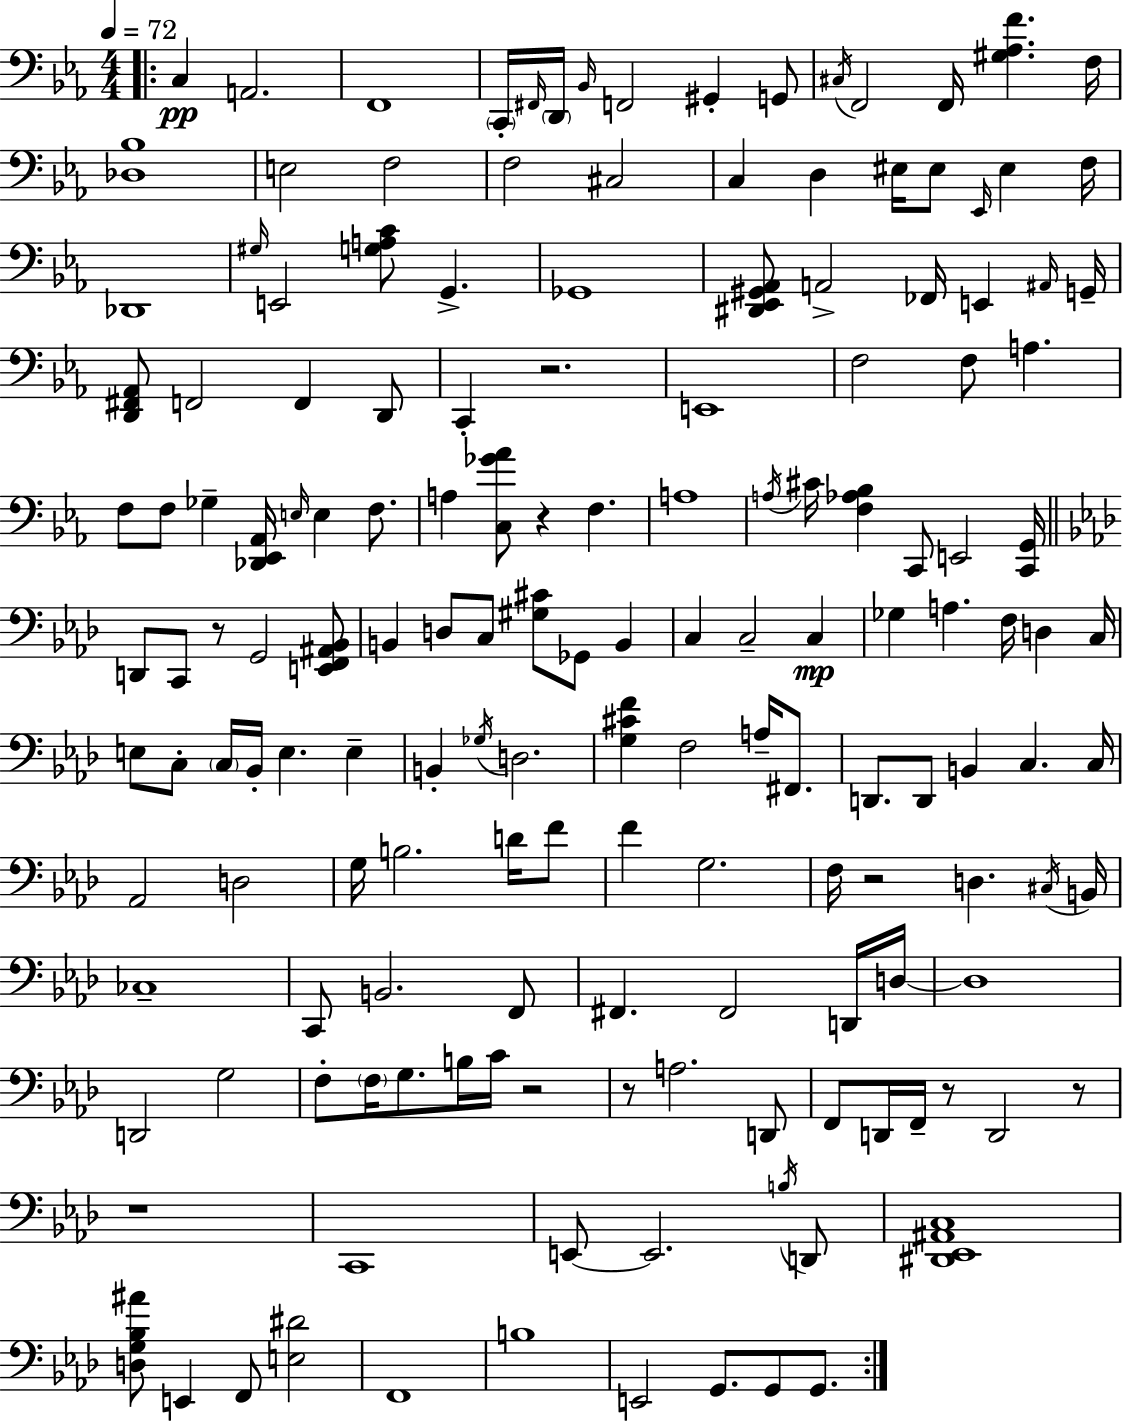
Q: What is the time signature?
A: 4/4